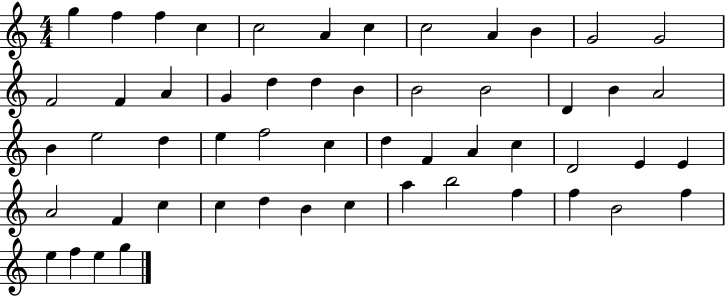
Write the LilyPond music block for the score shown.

{
  \clef treble
  \numericTimeSignature
  \time 4/4
  \key c \major
  g''4 f''4 f''4 c''4 | c''2 a'4 c''4 | c''2 a'4 b'4 | g'2 g'2 | \break f'2 f'4 a'4 | g'4 d''4 d''4 b'4 | b'2 b'2 | d'4 b'4 a'2 | \break b'4 e''2 d''4 | e''4 f''2 c''4 | d''4 f'4 a'4 c''4 | d'2 e'4 e'4 | \break a'2 f'4 c''4 | c''4 d''4 b'4 c''4 | a''4 b''2 f''4 | f''4 b'2 f''4 | \break e''4 f''4 e''4 g''4 | \bar "|."
}